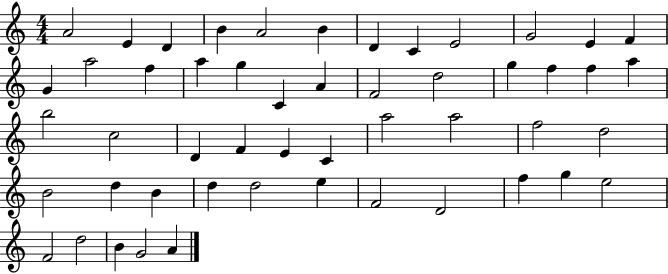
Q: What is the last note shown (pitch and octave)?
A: A4